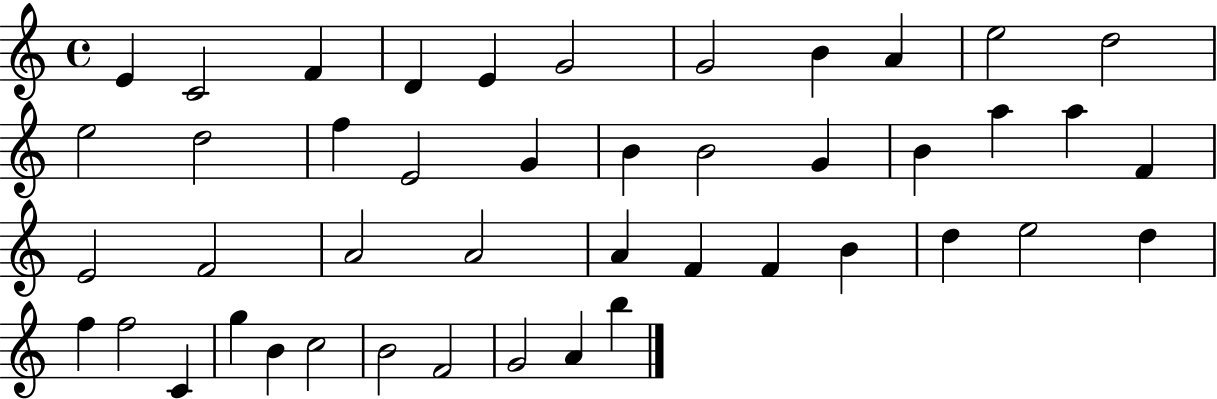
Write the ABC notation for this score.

X:1
T:
M:C
L:1/8
K:C
E2 C4 F2 | D2 E2 G4 | G4 B2 A2 | e4 d4 |
e4 d4 | f2 E4 G2 | B2 B4 G2 | B2 a2 a2 F2 |
E4 F4 | A4 A4 | A2 F2 F2 B2 | d2 e4 d2 |
f2 f4 C2 | g2 B2 c4 | B4 F4 | G4 A2 b2 |]